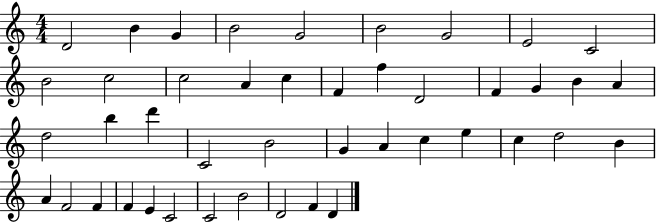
{
  \clef treble
  \numericTimeSignature
  \time 4/4
  \key c \major
  d'2 b'4 g'4 | b'2 g'2 | b'2 g'2 | e'2 c'2 | \break b'2 c''2 | c''2 a'4 c''4 | f'4 f''4 d'2 | f'4 g'4 b'4 a'4 | \break d''2 b''4 d'''4 | c'2 b'2 | g'4 a'4 c''4 e''4 | c''4 d''2 b'4 | \break a'4 f'2 f'4 | f'4 e'4 c'2 | c'2 b'2 | d'2 f'4 d'4 | \break \bar "|."
}